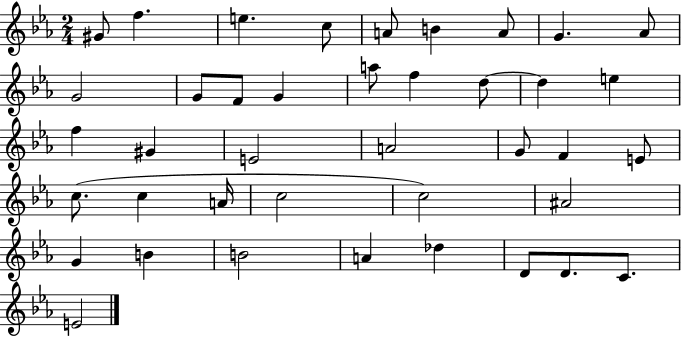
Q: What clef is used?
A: treble